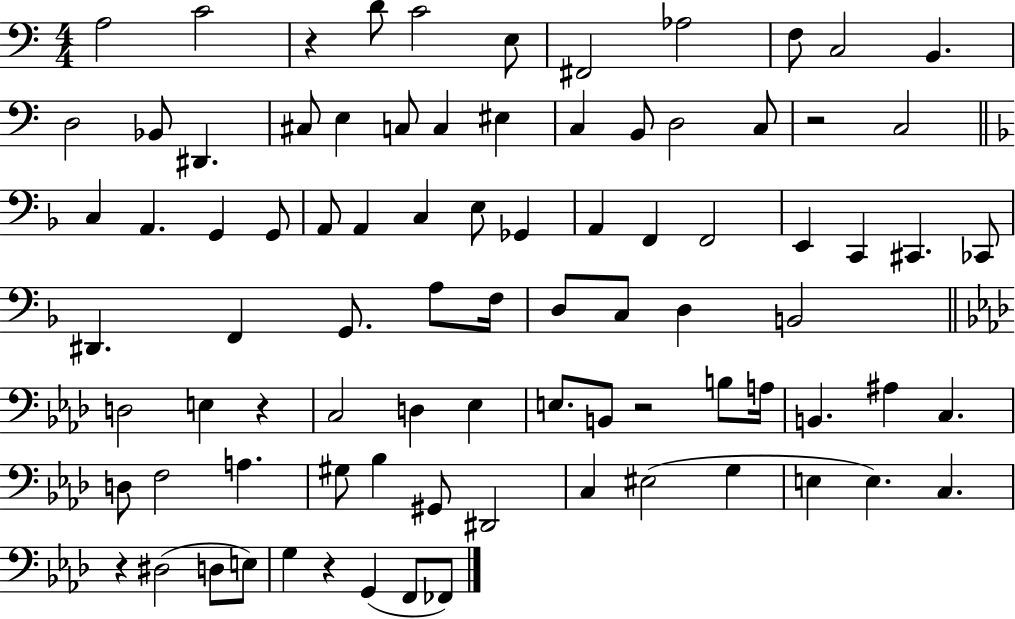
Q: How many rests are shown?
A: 6